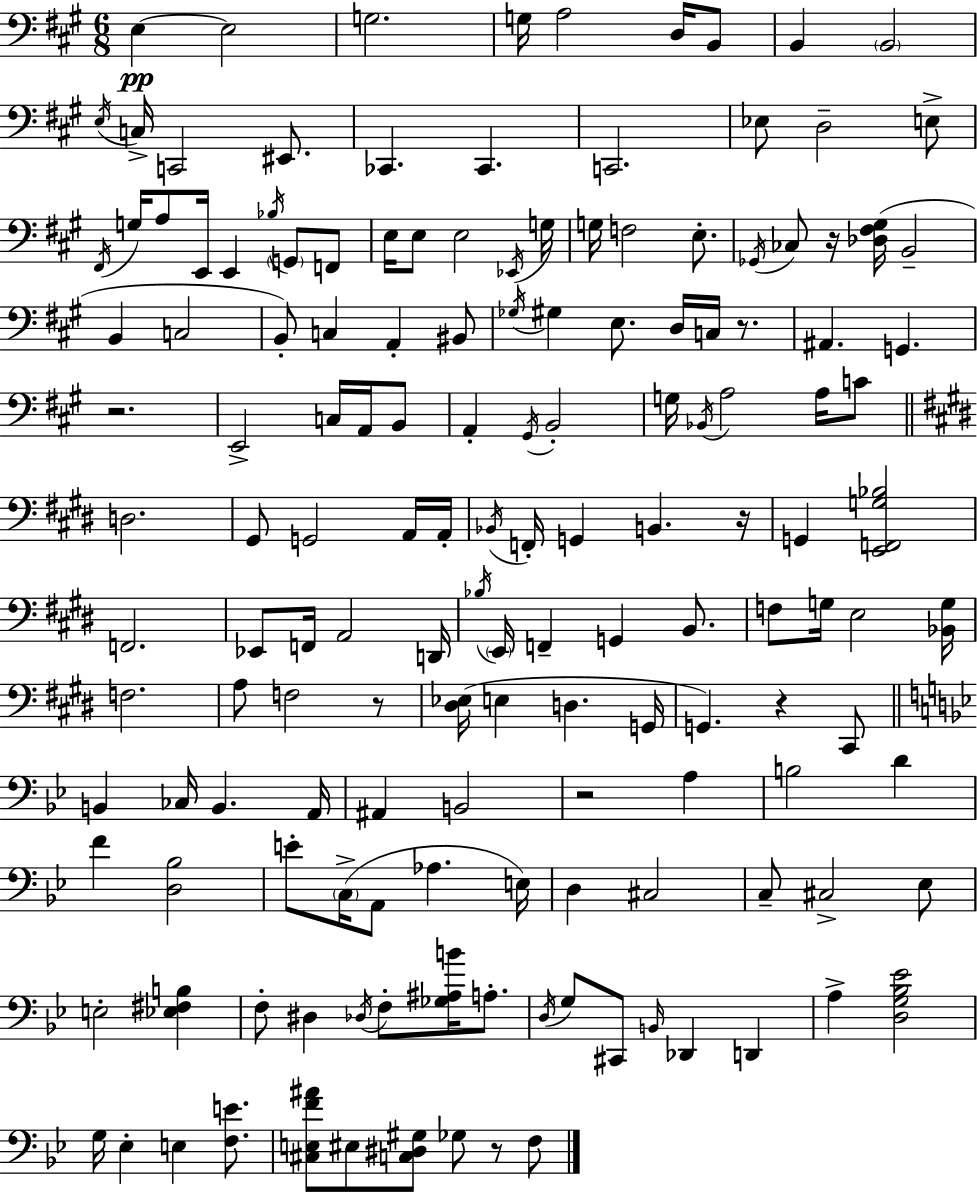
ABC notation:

X:1
T:
M:6/8
L:1/8
K:A clef=bass
!pp!E,2- E,4 | =G,6 | =G,/2 A,4 D,/2 B,, | B,,2 B,,4 |
{/E,/2} !accent!=C,/2 =C,,4 ^E,,3/2 | _C,,3 _C,,3 | =C,,6 | _E, !tenuto!D,4 !accent!=E, |
{/F,,/2} =G,/2 A, E,,/2 E,,2 {/_B,/2} =G,, =F,, | E,/2 E, E,4 {/_E,,/2} =G,/2 | =G,/2 =F,4 .E,3/2 | {/_G,,/2} _C, z/2 ([_D,F,^G,]/2 !tenuto!B,,4 |
B,,2 =C,4 | .B,,) =C,2 .A,,2 ^B,, | {/_G,/2} ^G,2 E,3/2 D,/2 =C,/2 z3/2 | ^A,,3 =G,,3 |
z6 | !accent!E,,4 =C,/2 A,,/2 B,, | .A,,2 {/G,,/2} .B,,4 | =G,/2 {/_B,,/2} A,4 A,/2 =C ||
K:E clef=bass
=D,6 | G,, =G,,4 A,,/2 .A,,/2 | {/_B,,/2} .=F,,/2 =G,,2 =B,,3 z/2 | =G,,2 [E,,=F,,=G,_B,]4 |
=F,,6 | _E,, =F,,/2 A,,4 =D,,/2 | {/_B,/2} E,,/2 !tenuto!=F,,2 =G,,2 =B,,3/2 | =F, =G,/2 E,4 [_B,,=G,]/2 |
=F,6 | A, =F,4 z | ([D,_E,]/2 =E,2 =D,3 =G,,/2 | =G,,3) z2 C,, ||
K:Bb clef=bass
=B,,2 _C,/2 =B,,3 A,,/2 | ^A,,2 =B,,4 | z4 A,2 | =B,4 D2 |
F2 [D,B,]4 | .=E (!accent!C,/2 A,, _A,3 =E,/2) | D,2 ^C,4 | !tenuto!C, !accent!^C,4 E, |
.=E,4 [_E,^F,=B,]2 | .F, ^D,2 {/_D,/2} .F, [_G,^A,=B]/2 .=A,3/2 | {/D,/2} G, ^C,, {=B,,/2} _D,,2 =D,,2 | !accent!A,2 [D,G,B,E]4 |
G,/2 .E,2 =E,2 [F,=E]3/2 | [^C,=E,F^A] ^E, [=C,^D,^G,] _G, z F, |]